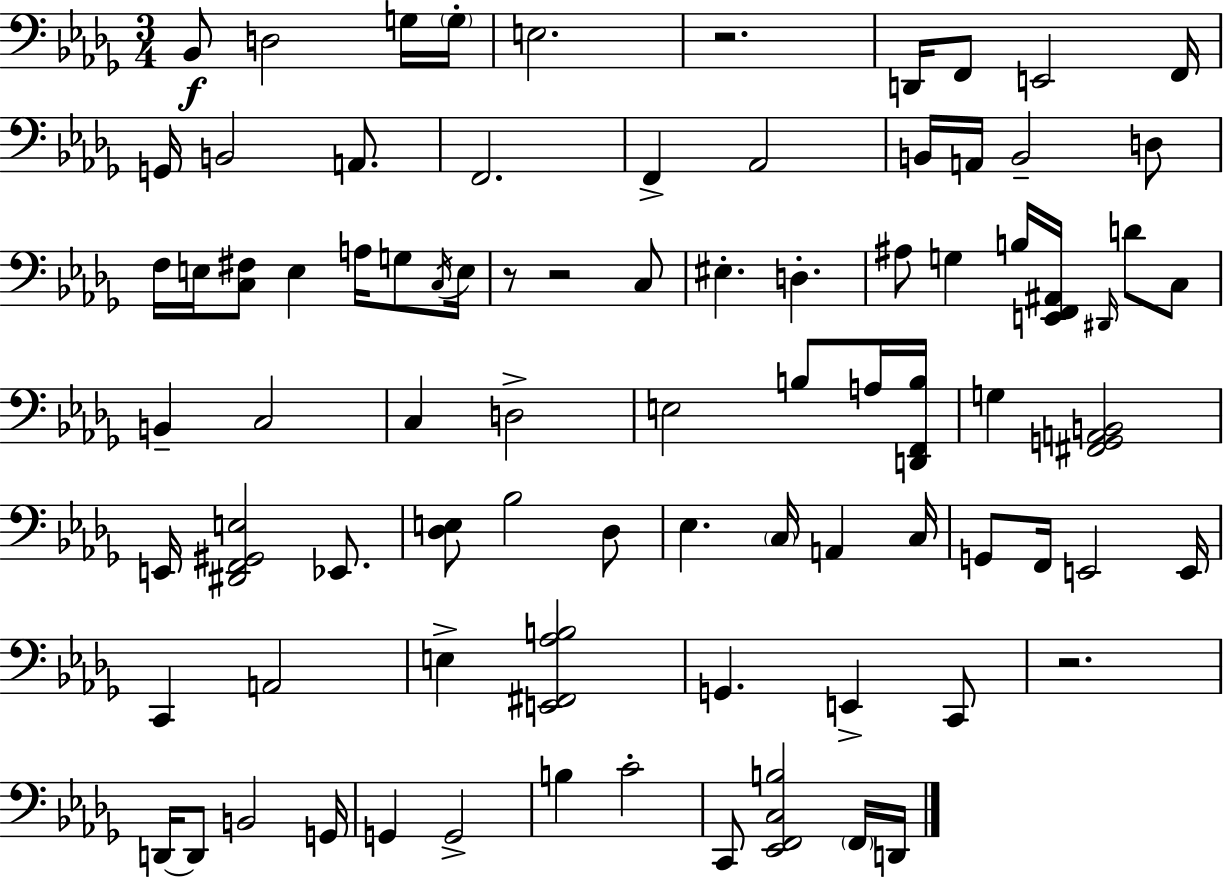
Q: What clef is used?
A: bass